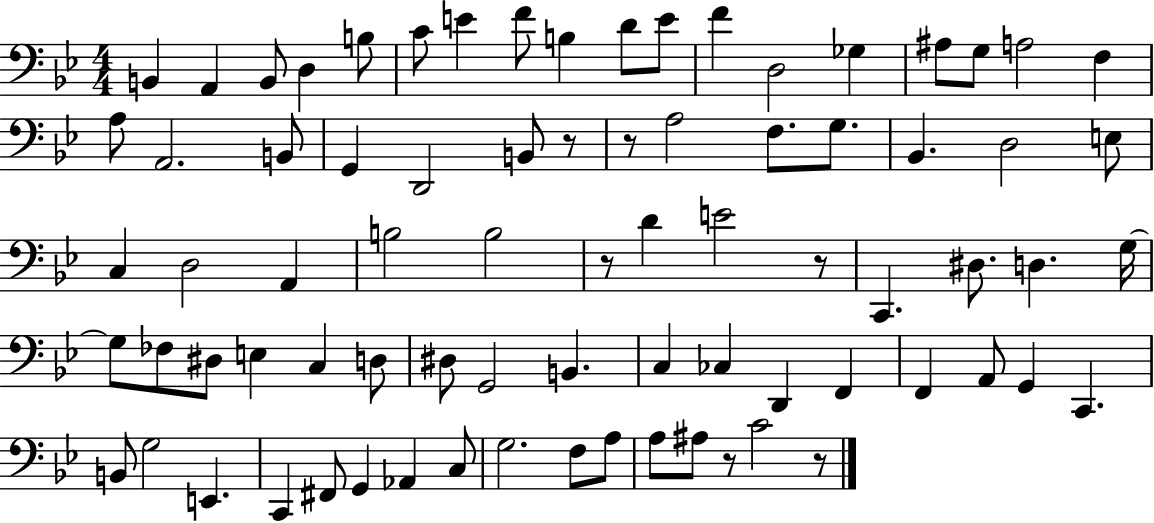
B2/q A2/q B2/e D3/q B3/e C4/e E4/q F4/e B3/q D4/e E4/e F4/q D3/h Gb3/q A#3/e G3/e A3/h F3/q A3/e A2/h. B2/e G2/q D2/h B2/e R/e R/e A3/h F3/e. G3/e. Bb2/q. D3/h E3/e C3/q D3/h A2/q B3/h B3/h R/e D4/q E4/h R/e C2/q. D#3/e. D3/q. G3/s G3/e Fb3/e D#3/e E3/q C3/q D3/e D#3/e G2/h B2/q. C3/q Cb3/q D2/q F2/q F2/q A2/e G2/q C2/q. B2/e G3/h E2/q. C2/q F#2/e G2/q Ab2/q C3/e G3/h. F3/e A3/e A3/e A#3/e R/e C4/h R/e